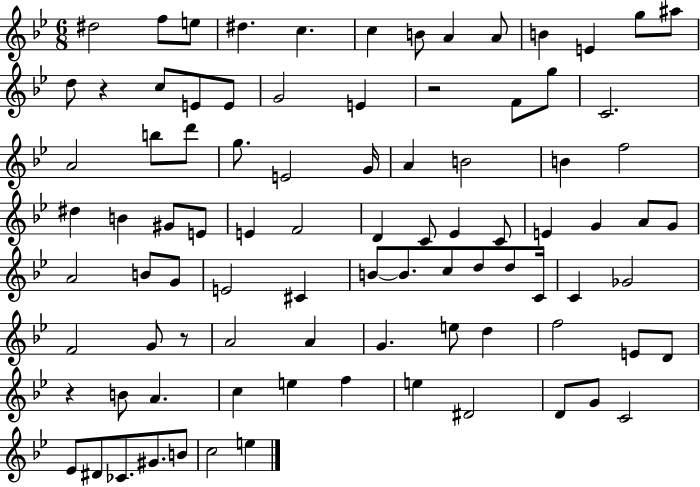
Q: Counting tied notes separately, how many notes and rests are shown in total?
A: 90